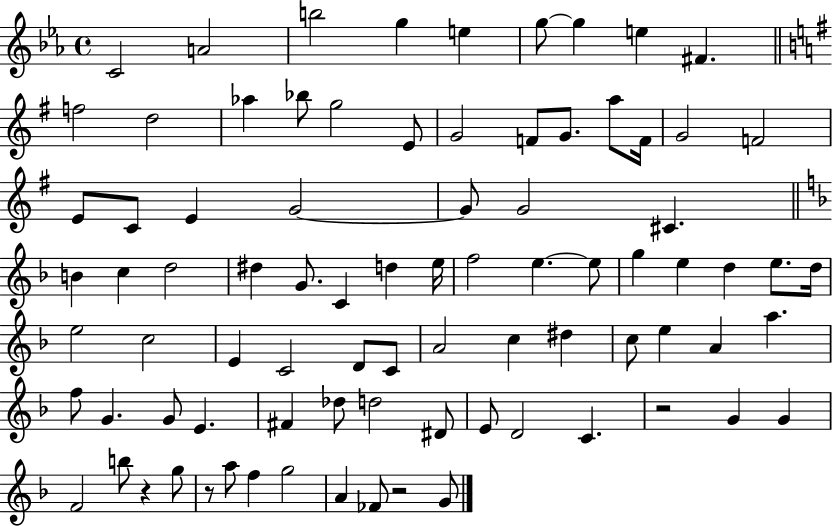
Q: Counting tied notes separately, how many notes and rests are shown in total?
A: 84